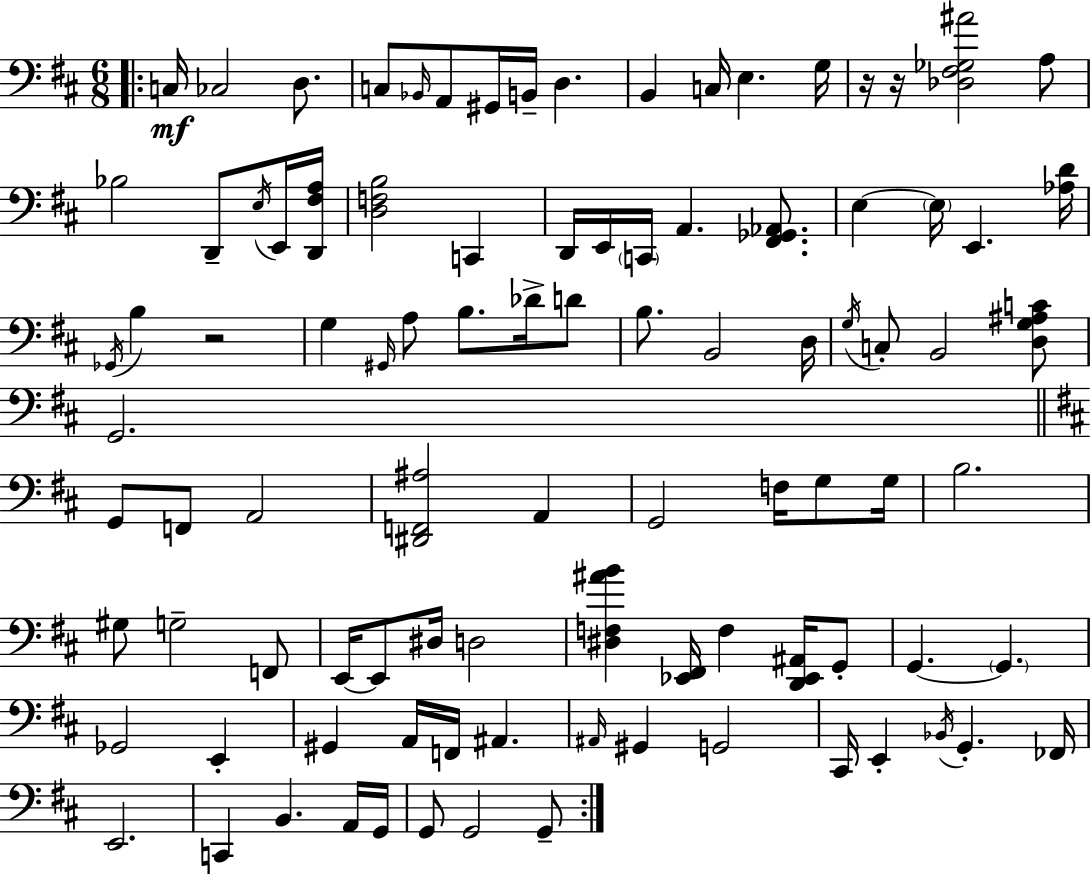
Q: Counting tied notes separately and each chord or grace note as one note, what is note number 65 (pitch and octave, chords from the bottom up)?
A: [D#3,F3,A#4,B4]